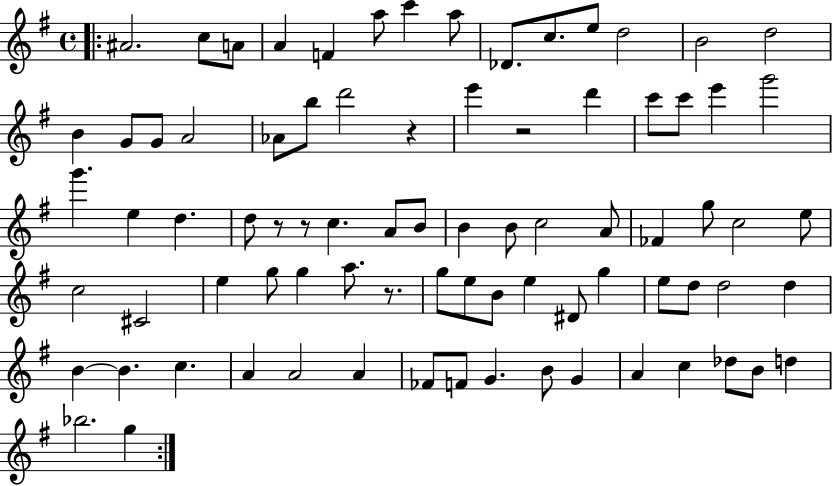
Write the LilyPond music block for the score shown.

{
  \clef treble
  \time 4/4
  \defaultTimeSignature
  \key g \major
  \repeat volta 2 { \bar ".|:" ais'2. c''8 a'8 | a'4 f'4 a''8 c'''4 a''8 | des'8. c''8. e''8 d''2 | b'2 d''2 | \break b'4 g'8 g'8 a'2 | aes'8 b''8 d'''2 r4 | e'''4 r2 d'''4 | c'''8 c'''8 e'''4 g'''2 | \break g'''4. e''4 d''4. | d''8 r8 r8 c''4. a'8 b'8 | b'4 b'8 c''2 a'8 | fes'4 g''8 c''2 e''8 | \break c''2 cis'2 | e''4 g''8 g''4 a''8. r8. | g''8 e''8 b'8 e''4 dis'8 g''4 | e''8 d''8 d''2 d''4 | \break b'4~ b'4. c''4. | a'4 a'2 a'4 | fes'8 f'8 g'4. b'8 g'4 | a'4 c''4 des''8 b'8 d''4 | \break bes''2. g''4 | }
}